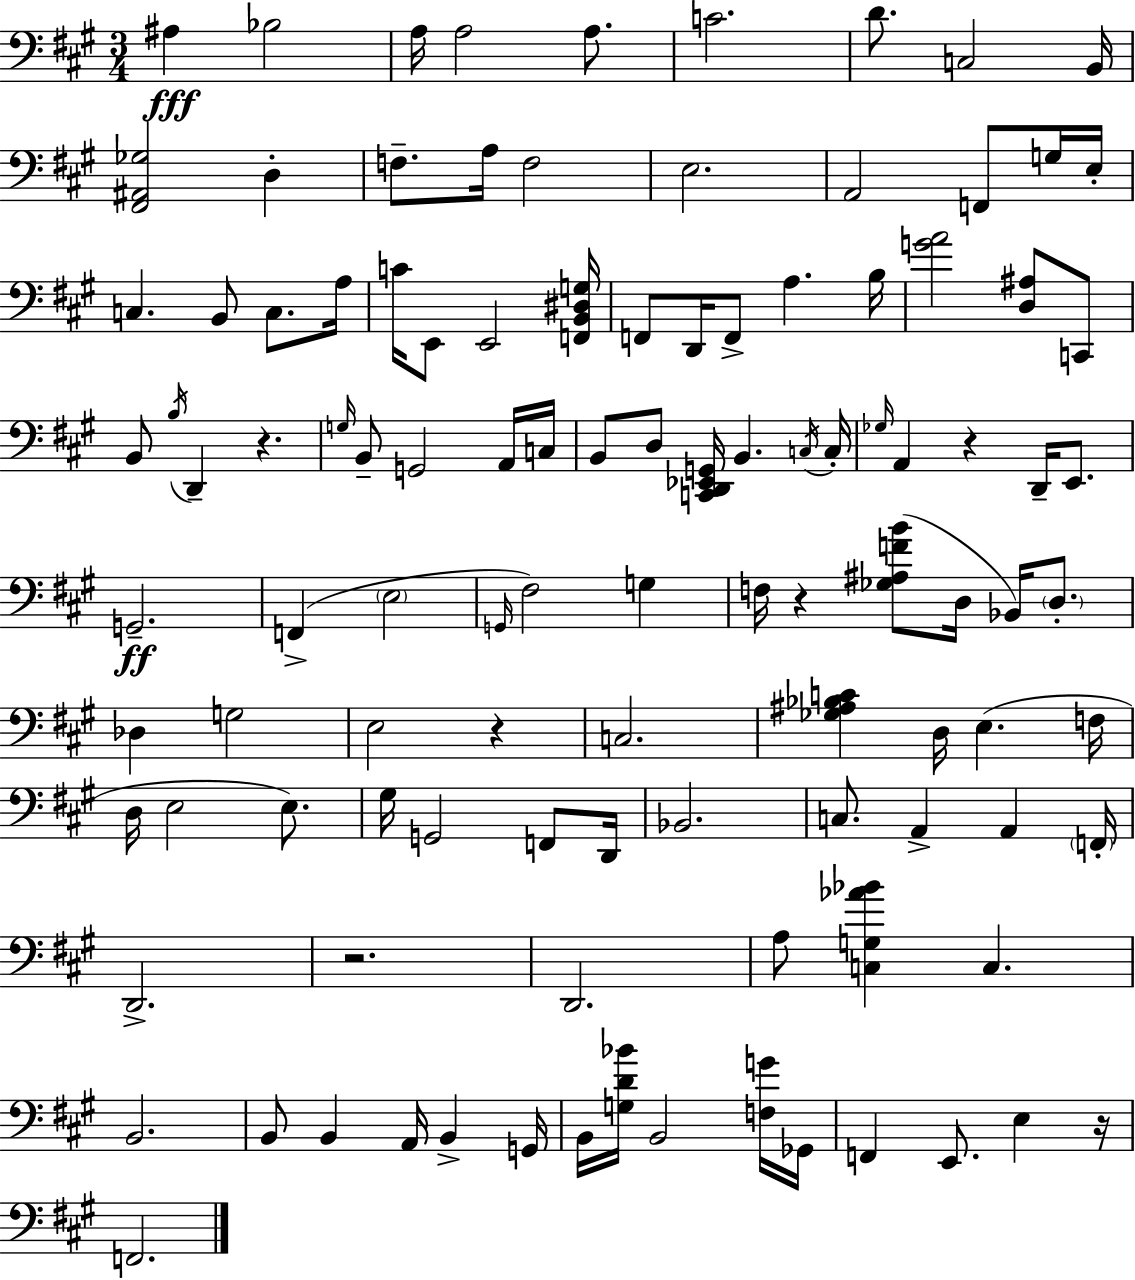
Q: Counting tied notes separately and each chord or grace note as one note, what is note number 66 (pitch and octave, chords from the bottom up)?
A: G3